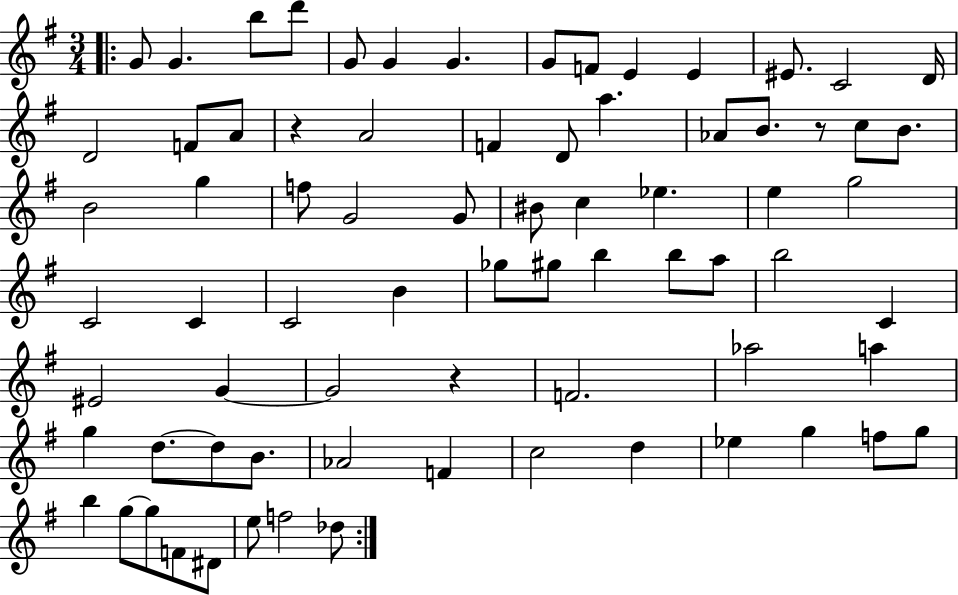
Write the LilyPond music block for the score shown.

{
  \clef treble
  \numericTimeSignature
  \time 3/4
  \key g \major
  \repeat volta 2 { \bar ".|:" g'8 g'4. b''8 d'''8 | g'8 g'4 g'4. | g'8 f'8 e'4 e'4 | eis'8. c'2 d'16 | \break d'2 f'8 a'8 | r4 a'2 | f'4 d'8 a''4. | aes'8 b'8. r8 c''8 b'8. | \break b'2 g''4 | f''8 g'2 g'8 | bis'8 c''4 ees''4. | e''4 g''2 | \break c'2 c'4 | c'2 b'4 | ges''8 gis''8 b''4 b''8 a''8 | b''2 c'4 | \break eis'2 g'4~ | g'2 r4 | f'2. | aes''2 a''4 | \break g''4 d''8.~ d''8 b'8. | aes'2 f'4 | c''2 d''4 | ees''4 g''4 f''8 g''8 | \break b''4 g''8~ g''8 f'8 dis'8 | e''8 f''2 des''8 | }
}